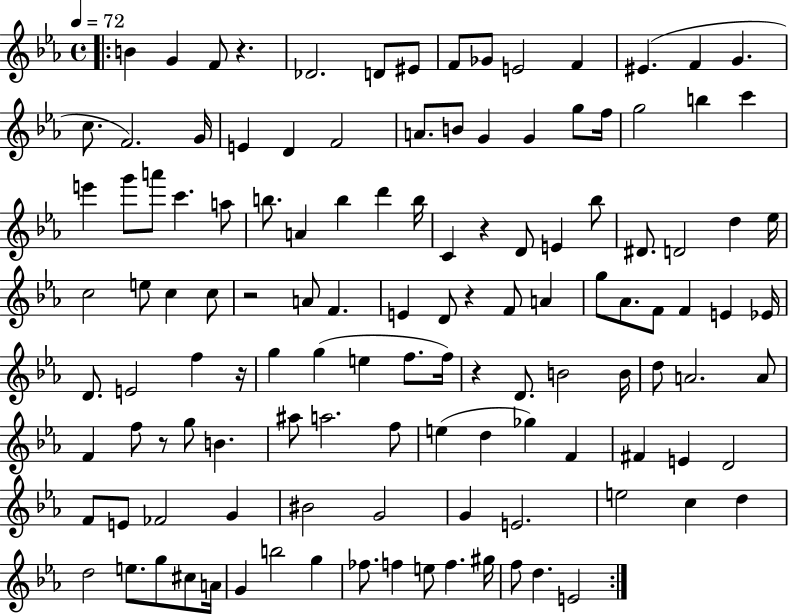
X:1
T:
M:C
L:1/8
Q:1/4=72
K:Eb
|: =B2 G2 F z3 | _D6 =D ^E | F _G =E4 F2 | (^E3 F2 G3 |
c3/2 F6) G/2 | =E2 D2 F4 | =A3/2 =B G2 G2 g f/2 | g4 =b2 c'2 |
=e'2 g' =a' c'3 =a | =b3/2 =A2 =b2 d'2 =b/2 | C2 z2 D =E2 b | ^D3/2 =D4 =d2 e/2 |
c4 =e c2 c | z4 =A F3 | =E2 D z2 F =A2 | g A3/2 F F2 =E2 _E/2 |
D3/2 =E4 f2 z/2 | g2 (g2 =e2 f3/2 f/2) | z2 D3/2 =B4 =B/2 | d =A6 =A |
F2 f z g =B3 | ^a =a6 f | (=e2 d2 _g2) F2 | ^F2 =E2 D4 |
F =E _F4 G2 | ^B4 G4 | G2 =E6 | =e4 c2 d2 |
d4 =e3/2 g ^c =A/2 | G2 =b4 g2 | _f3/2 =f2 =e =f3 ^g/2 | f d3 =E4 :|